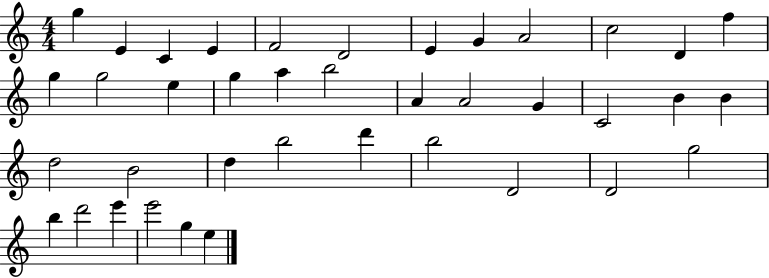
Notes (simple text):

G5/q E4/q C4/q E4/q F4/h D4/h E4/q G4/q A4/h C5/h D4/q F5/q G5/q G5/h E5/q G5/q A5/q B5/h A4/q A4/h G4/q C4/h B4/q B4/q D5/h B4/h D5/q B5/h D6/q B5/h D4/h D4/h G5/h B5/q D6/h E6/q E6/h G5/q E5/q